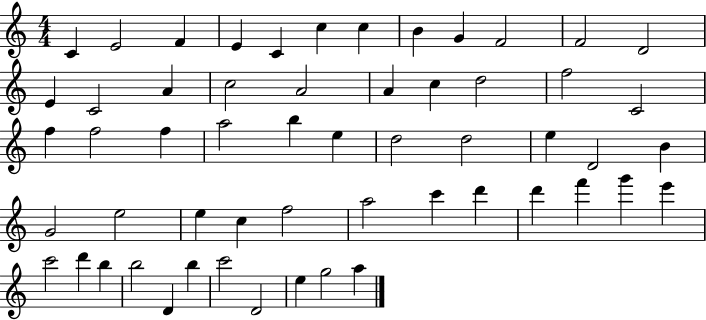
{
  \clef treble
  \numericTimeSignature
  \time 4/4
  \key c \major
  c'4 e'2 f'4 | e'4 c'4 c''4 c''4 | b'4 g'4 f'2 | f'2 d'2 | \break e'4 c'2 a'4 | c''2 a'2 | a'4 c''4 d''2 | f''2 c'2 | \break f''4 f''2 f''4 | a''2 b''4 e''4 | d''2 d''2 | e''4 d'2 b'4 | \break g'2 e''2 | e''4 c''4 f''2 | a''2 c'''4 d'''4 | d'''4 f'''4 g'''4 e'''4 | \break c'''2 d'''4 b''4 | b''2 d'4 b''4 | c'''2 d'2 | e''4 g''2 a''4 | \break \bar "|."
}